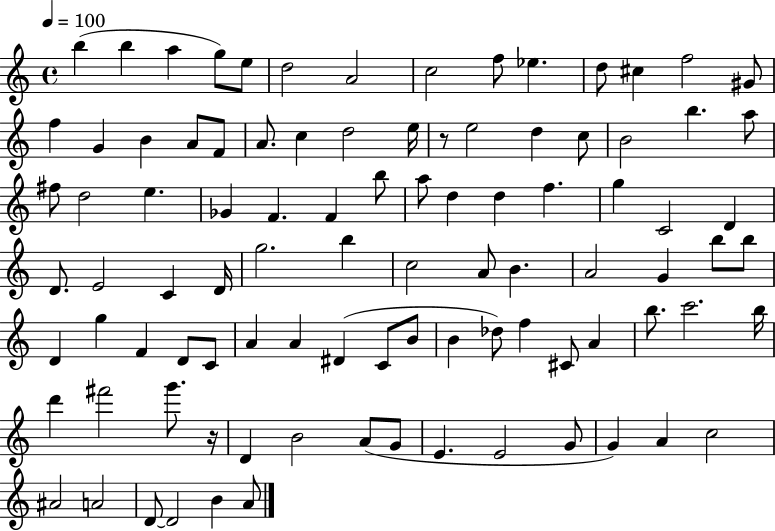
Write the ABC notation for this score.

X:1
T:
M:C
L:1/8
Q:1/4=100
K:C
(b2 b2 a2 g) e | d4 A4 | c4 f _e3 | d ^c2 f4 ^G |
f2 G2 B2 A F | A3/2 c2 d4 e/2 | z e4 d2 c | B4 b3 a |
^f d4 e3 | _G2 F3 F2 b | a d2 d2 f3 | g2 C4 D2 |
D3/2 E4 C2 D/2 | g6 b2 | c4 A B3 | A4 G2 b b |
D2 g2 F2 D C | A2 A2 (^D2 C B | B2 _d) f2 ^C A2 | b3/2 c'6 b/2 |
d'2 ^f'4 g'3/2 z/2 | D2 B4 (A G | E3 E4 G | G2) A2 c4 |
^A4 =A4 | D- D4 B2 A |]